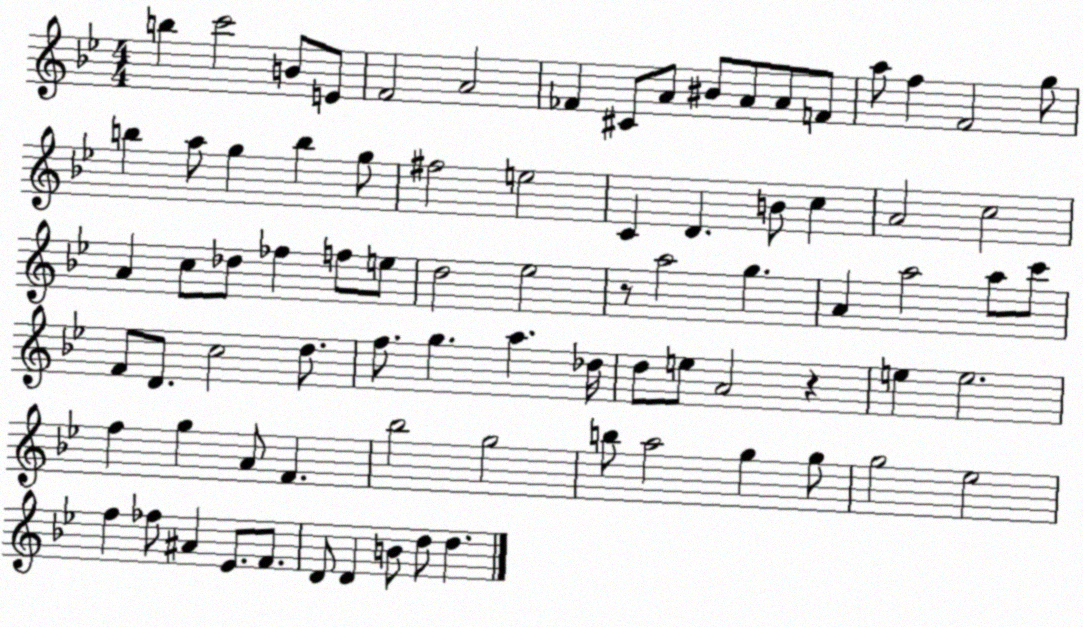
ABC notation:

X:1
T:
M:4/4
L:1/8
K:Bb
=b2 c'4 =B =E | F4 A4 | _F2 ^C A ^B A A =F | a f2 F4 g |
=b2 a g2 =b2 g | ^f4 =e4 | C2 D3 =B c2 | A4 c4 |
A2 c _d _f2 =f =e | d4 e4 | z a4 g3 | A2 a4 a c' |
F D3/2 c4 d3/2 | f3/2 g3 a3 _d/2 | d =e A4 z2 | =e2 =e6 |
f2 g2 A F3 | b4 g4 | =b a4 g2 g | g4 e4 |
f2 _f ^A2 E3/2 =F3/2 | D D2 =B d d3 |]